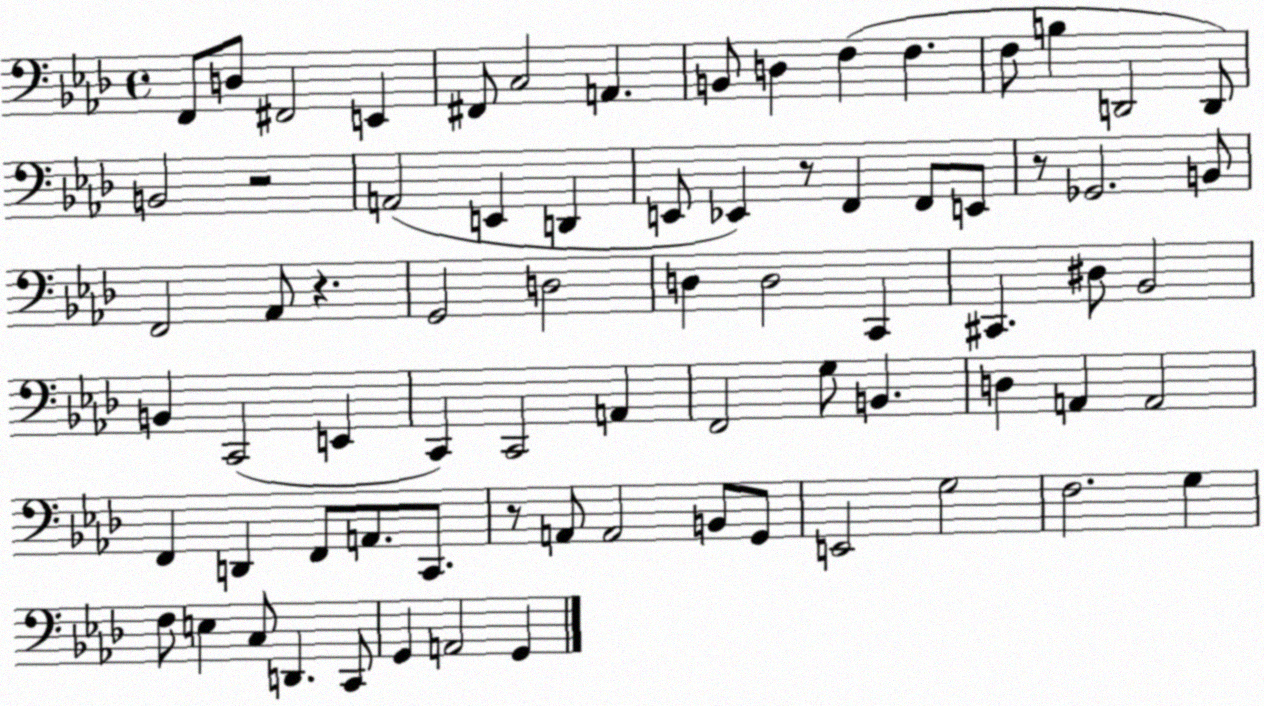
X:1
T:
M:C
L:1/8
K:Ab clef=bass
F,, =D, ^F,,4 =E,,2 | ^F,, C,4 =A,,3 | =B,, =D,2 (F,2 F,3 | F, =B,2 =D,,4 =D,,) |
=B,,4 z4 | (=A,,4 =E,,2 =D,,2 | =E,, _E,,2) z F,,2 F,, =E,, | z _G,,6 =B,, |
F,,4 A,, z3 | G,,4 =D,4 | =D,2 =D,4 C,,2 | ^C,,3 ^D, B,,4 |
=B,,2 (C,,4 =E,,2 | C,,2) C,,4 =A,,2 | F,,4 G, =B,,3 | =D,2 =A,,2 =A,,4 |
F,,2 =D,,2 F,, =A,,3/2 C,,3/2 | z =A,, =A,,4 =B,, G,, | =E,,4 G,4 | F,6 G,2 |
F, =E,2 C, =D,,3 C,, | G,,2 =A,,4 G,,2 |]